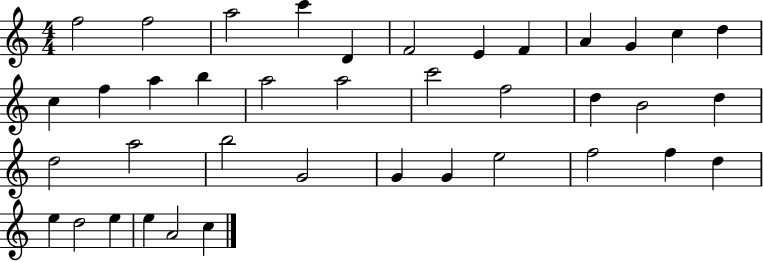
F5/h F5/h A5/h C6/q D4/q F4/h E4/q F4/q A4/q G4/q C5/q D5/q C5/q F5/q A5/q B5/q A5/h A5/h C6/h F5/h D5/q B4/h D5/q D5/h A5/h B5/h G4/h G4/q G4/q E5/h F5/h F5/q D5/q E5/q D5/h E5/q E5/q A4/h C5/q